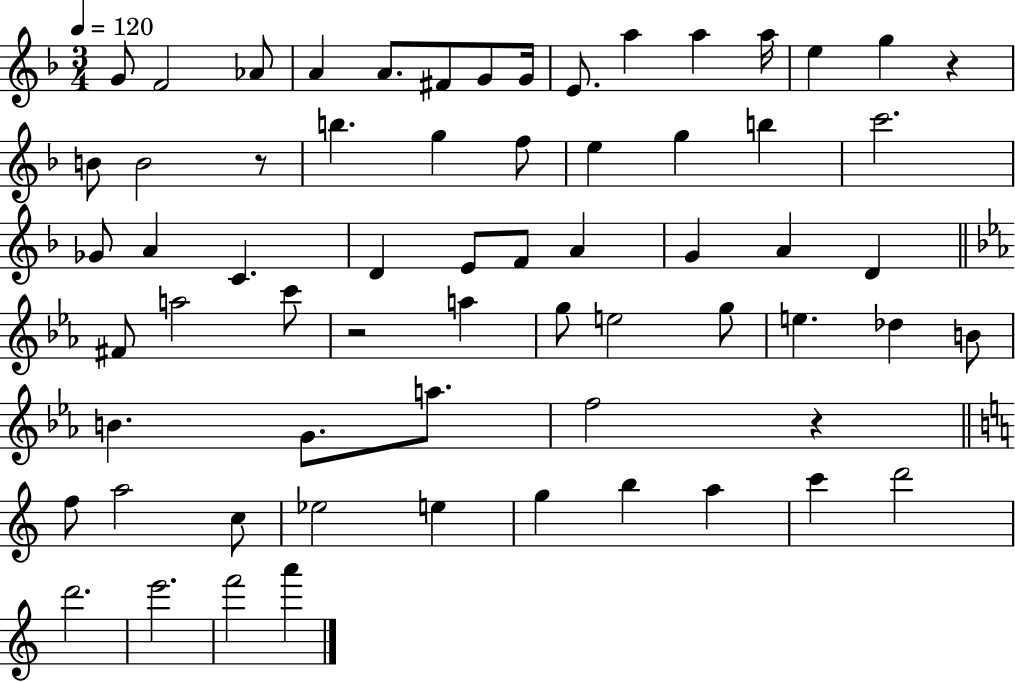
{
  \clef treble
  \numericTimeSignature
  \time 3/4
  \key f \major
  \tempo 4 = 120
  g'8 f'2 aes'8 | a'4 a'8. fis'8 g'8 g'16 | e'8. a''4 a''4 a''16 | e''4 g''4 r4 | \break b'8 b'2 r8 | b''4. g''4 f''8 | e''4 g''4 b''4 | c'''2. | \break ges'8 a'4 c'4. | d'4 e'8 f'8 a'4 | g'4 a'4 d'4 | \bar "||" \break \key ees \major fis'8 a''2 c'''8 | r2 a''4 | g''8 e''2 g''8 | e''4. des''4 b'8 | \break b'4. g'8. a''8. | f''2 r4 | \bar "||" \break \key c \major f''8 a''2 c''8 | ees''2 e''4 | g''4 b''4 a''4 | c'''4 d'''2 | \break d'''2. | e'''2. | f'''2 a'''4 | \bar "|."
}